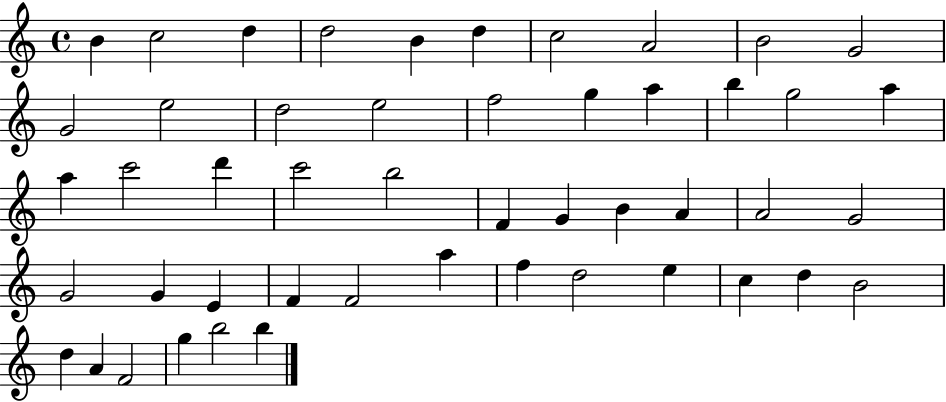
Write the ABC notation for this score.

X:1
T:
M:C
L:1/8
K:C
B2 c4 d2 | d4 B2 d2 | c4 A4 | B4 G4 |
G4 e4 | d4 e4 | f4 g2 a2 | b2 g4 a2 |
a2 c'4 d'2 | c'4 b4 | F2 G2 B2 A2 | A4 G4 |
G4 G2 E2 | F2 F4 a2 | f2 d4 e2 | c2 d2 B4 |
d2 A2 F4 | g2 b4 b2 |]